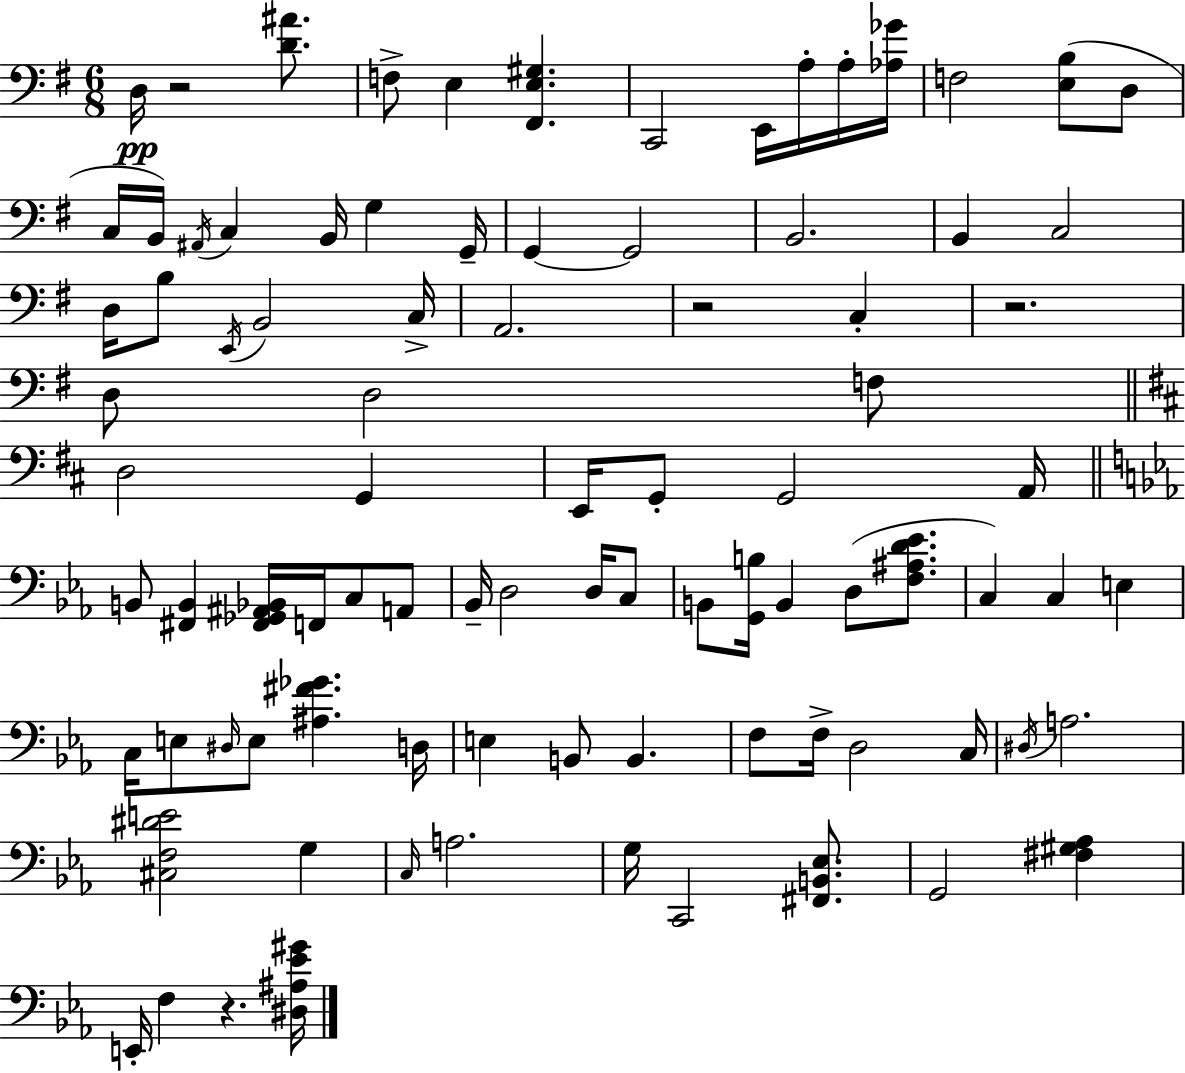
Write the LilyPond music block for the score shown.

{
  \clef bass
  \numericTimeSignature
  \time 6/8
  \key e \minor
  d16\pp r2 <d' ais'>8. | f8-> e4 <fis, e gis>4. | c,2 e,16 a16-. a16-. <aes ges'>16 | f2 <e b>8( d8 | \break c16 b,16) \acciaccatura { ais,16 } c4 b,16 g4 g,16-- | g,4~ g,2 | b,2. | b,4 c2 | \break d16 b8 \acciaccatura { e,16 } b,2 c16-> | a,2. | r2 c4-. | r2. | \break d8 d2 f8 | \bar "||" \break \key d \major d2 g,4 | e,16 g,8-. g,2 a,16 | \bar "||" \break \key ees \major b,8 <fis, b,>4 <fis, ges, ais, bes,>16 f,16 c8 a,8 | bes,16-- d2 d16 c8 | b,8 <g, b>16 b,4 d8( <f ais d' ees'>8. | c4) c4 e4 | \break c16 e8 \grace { dis16 } e8 <ais fis' ges'>4. d16 | e4 b,8 b,4. | f8 f16-> d2 c16 | \acciaccatura { dis16 } a2. | \break <cis f dis' e'>2 g4 | \grace { c16 } a2. | g16 c,2 <fis, b, ees>8. | g,2 <fis gis aes>4 | \break e,16-. f4 r4. <dis ais ees' gis'>16 | \bar "|."
}